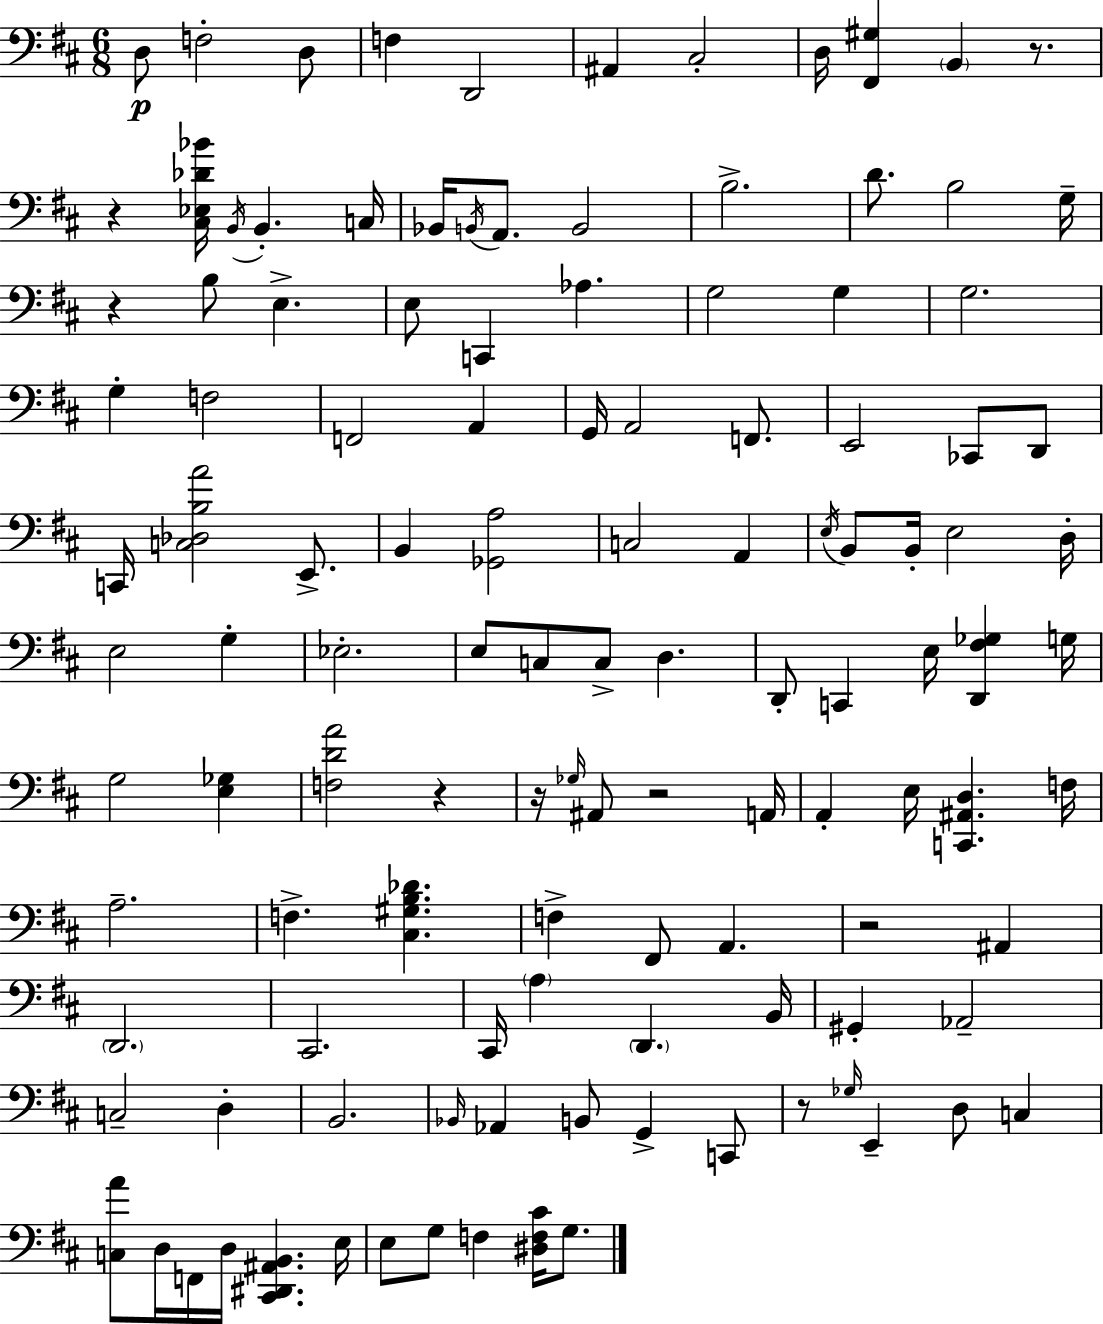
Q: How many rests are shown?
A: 8